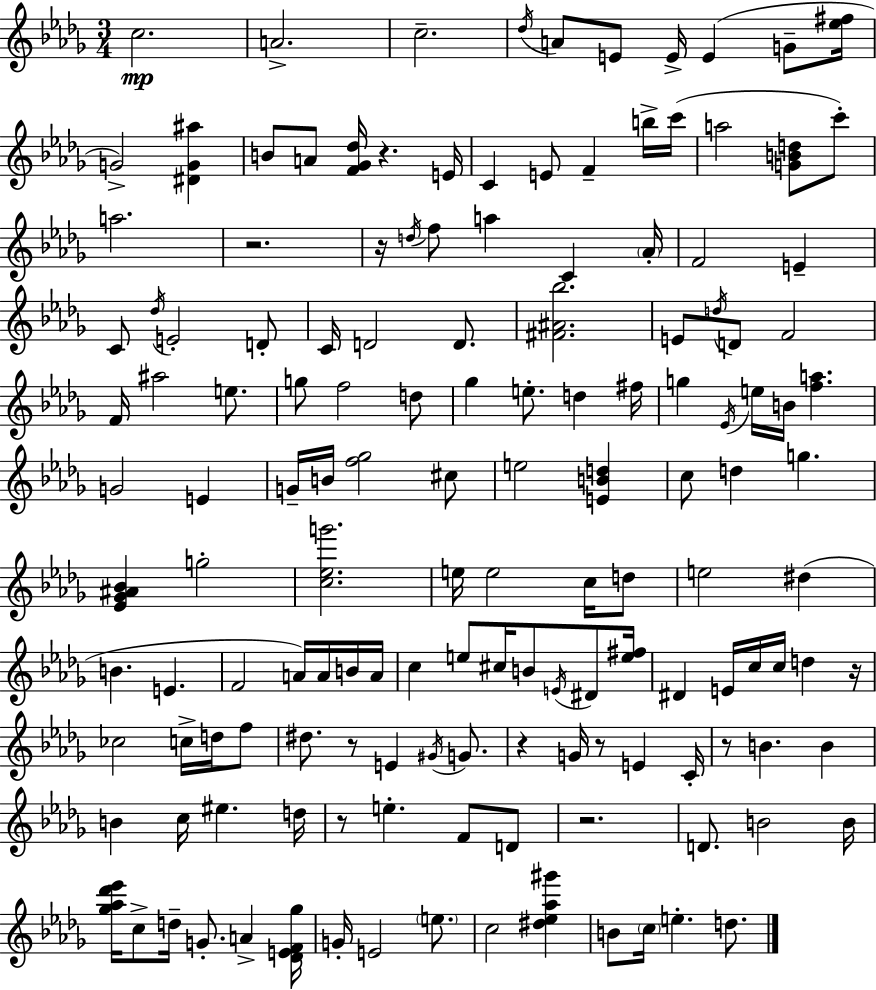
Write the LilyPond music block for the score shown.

{
  \clef treble
  \numericTimeSignature
  \time 3/4
  \key bes \minor
  c''2.\mp | a'2.-> | c''2.-- | \acciaccatura { des''16 } a'8 e'8 e'16-> e'4( g'8-- <ees'' fis''>16 | \break g'2->) <dis' g' ais''>4 | b'8 a'8 <f' ges' des''>16 r4. e'16 | c'4 e'8 f'4-- b''16-> c'''16( | a''2 <g' b' d''>8 c'''8-.) | \break a''2. | r2. | r16 \acciaccatura { d''16 } f''8 a''4 c'4 \parenthesize aes'16-. | f'2 e'4-- | \break c'8 \acciaccatura { des''16 } e'2-. d'8-. | c'16 d'2 d'8. | <fis' ais' bes''>2. | e'8 \acciaccatura { d''16 } d'8 f'2 | \break f'16 ais''2 e''8. | g''8 f''2 d''8 | ges''4 e''8.-. d''4 fis''16 | g''4 \acciaccatura { ees'16 } e''16 b'16 <f'' a''>4. | \break g'2 e'4 | g'16-- b'16 <f'' ges''>2 cis''8 | e''2 <e' b' d''>4 | c''8 d''4 g''4. | \break <ees' ges' ais' bes'>4 g''2-. | <c'' ees'' g'''>2. | e''16 e''2 c''16 d''8 | e''2 dis''4( | \break b'4. e'4. | f'2 a'16) a'16 b'16 a'16 | c''4 e''8 cis''16 b'8 \acciaccatura { e'16 } dis'8 <e'' fis''>16 | dis'4 e'16 c''16 c''16 d''4 r16 | \break ces''2 c''16-> d''16 f''8 | dis''8. r8 e'4 \acciaccatura { gis'16 } g'8. | r4 g'16 r8 e'4 c'16-. | r8 b'4. b'4 | \break b'4 c''16 eis''4. d''16 | r8 e''4.-. f'8 d'8 | r2. | d'8. b'2 b'16 | \break <ges'' aes'' des''' ees'''>16 c''8-> d''16-- g'8.-. a'4-> <des' e' f' ges''>16 | g'16-. e'2 \parenthesize e''8. | c''2 <dis'' ees'' aes'' gis'''>4 | b'8 \parenthesize c''16 e''4.-. d''8. | \break \bar "|."
}